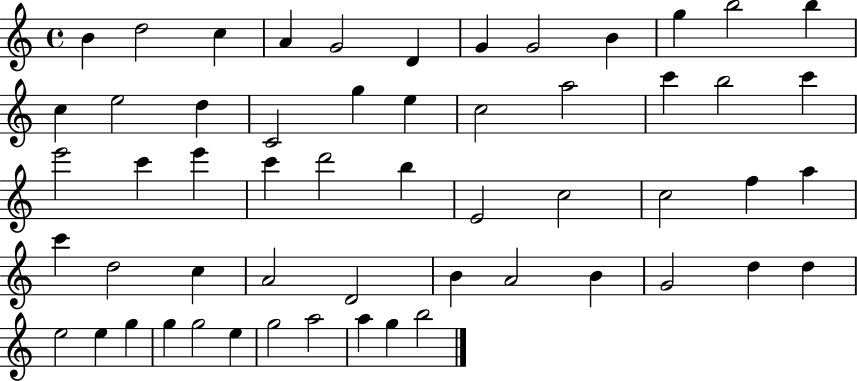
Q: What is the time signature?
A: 4/4